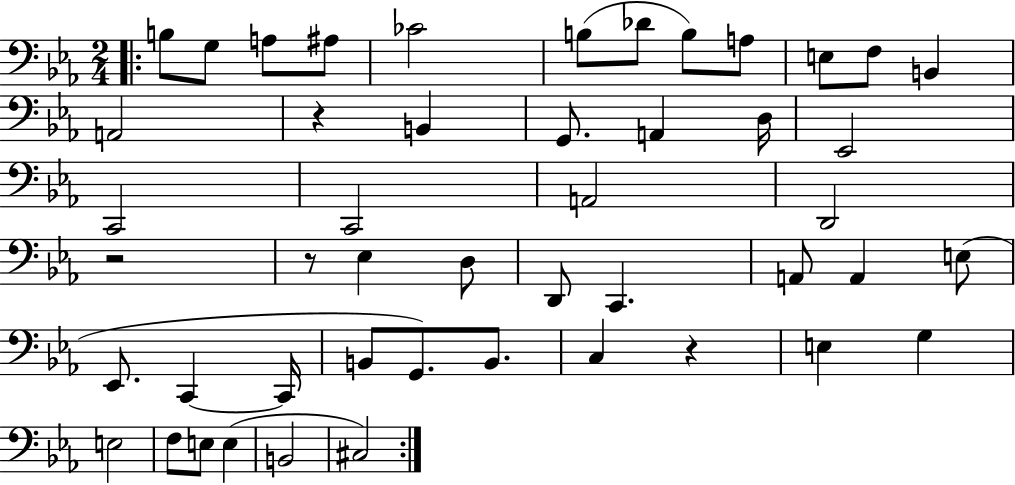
B3/e G3/e A3/e A#3/e Cb4/h B3/e Db4/e B3/e A3/e E3/e F3/e B2/q A2/h R/q B2/q G2/e. A2/q D3/s Eb2/h C2/h C2/h A2/h D2/h R/h R/e Eb3/q D3/e D2/e C2/q. A2/e A2/q E3/e Eb2/e. C2/q C2/s B2/e G2/e. B2/e. C3/q R/q E3/q G3/q E3/h F3/e E3/e E3/q B2/h C#3/h